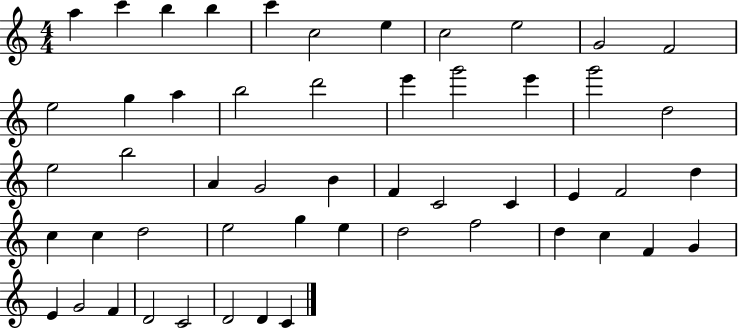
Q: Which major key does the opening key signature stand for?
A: C major